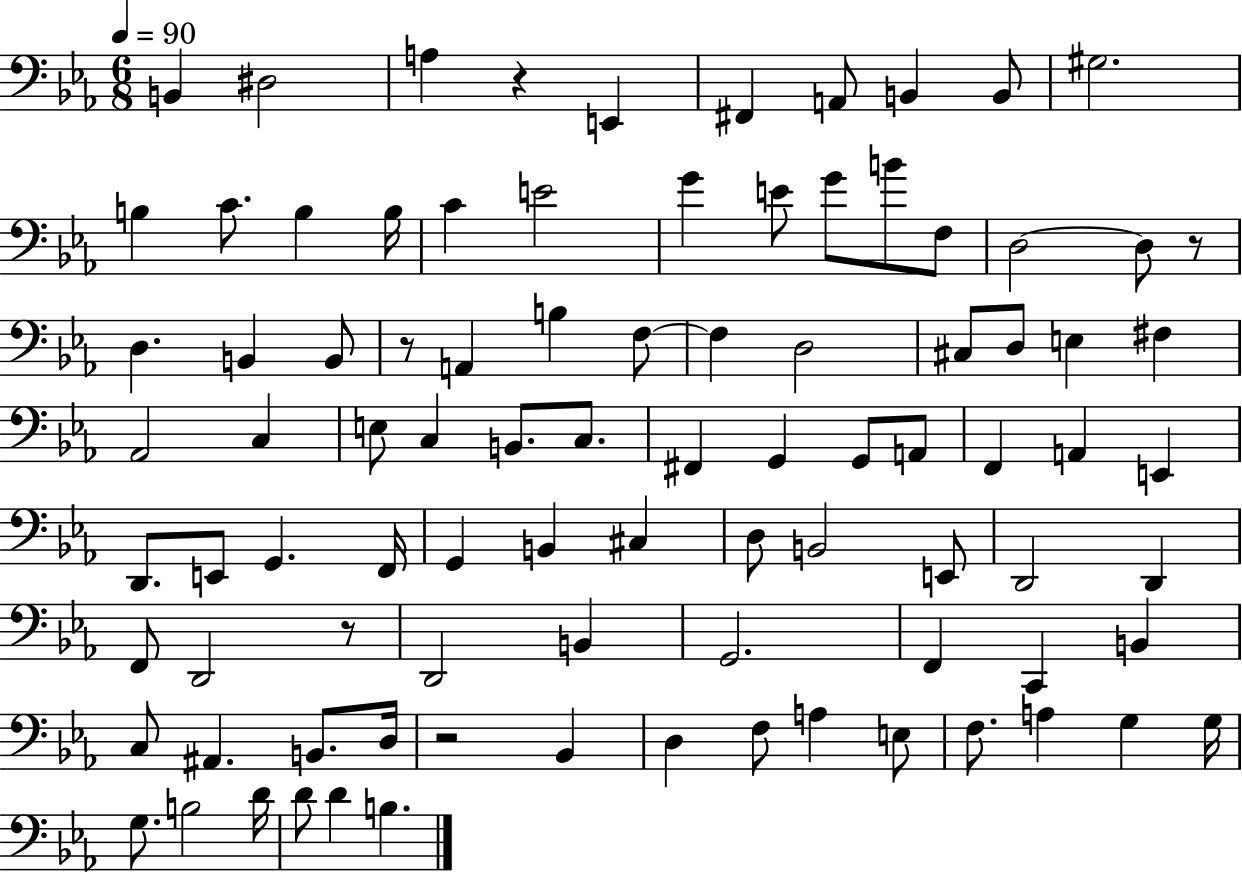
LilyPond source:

{
  \clef bass
  \numericTimeSignature
  \time 6/8
  \key ees \major
  \tempo 4 = 90
  b,4 dis2 | a4 r4 e,4 | fis,4 a,8 b,4 b,8 | gis2. | \break b4 c'8. b4 b16 | c'4 e'2 | g'4 e'8 g'8 b'8 f8 | d2~ d8 r8 | \break d4. b,4 b,8 | r8 a,4 b4 f8~ | f4 d2 | cis8 d8 e4 fis4 | \break aes,2 c4 | e8 c4 b,8. c8. | fis,4 g,4 g,8 a,8 | f,4 a,4 e,4 | \break d,8. e,8 g,4. f,16 | g,4 b,4 cis4 | d8 b,2 e,8 | d,2 d,4 | \break f,8 d,2 r8 | d,2 b,4 | g,2. | f,4 c,4 b,4 | \break c8 ais,4. b,8. d16 | r2 bes,4 | d4 f8 a4 e8 | f8. a4 g4 g16 | \break g8. b2 d'16 | d'8 d'4 b4. | \bar "|."
}